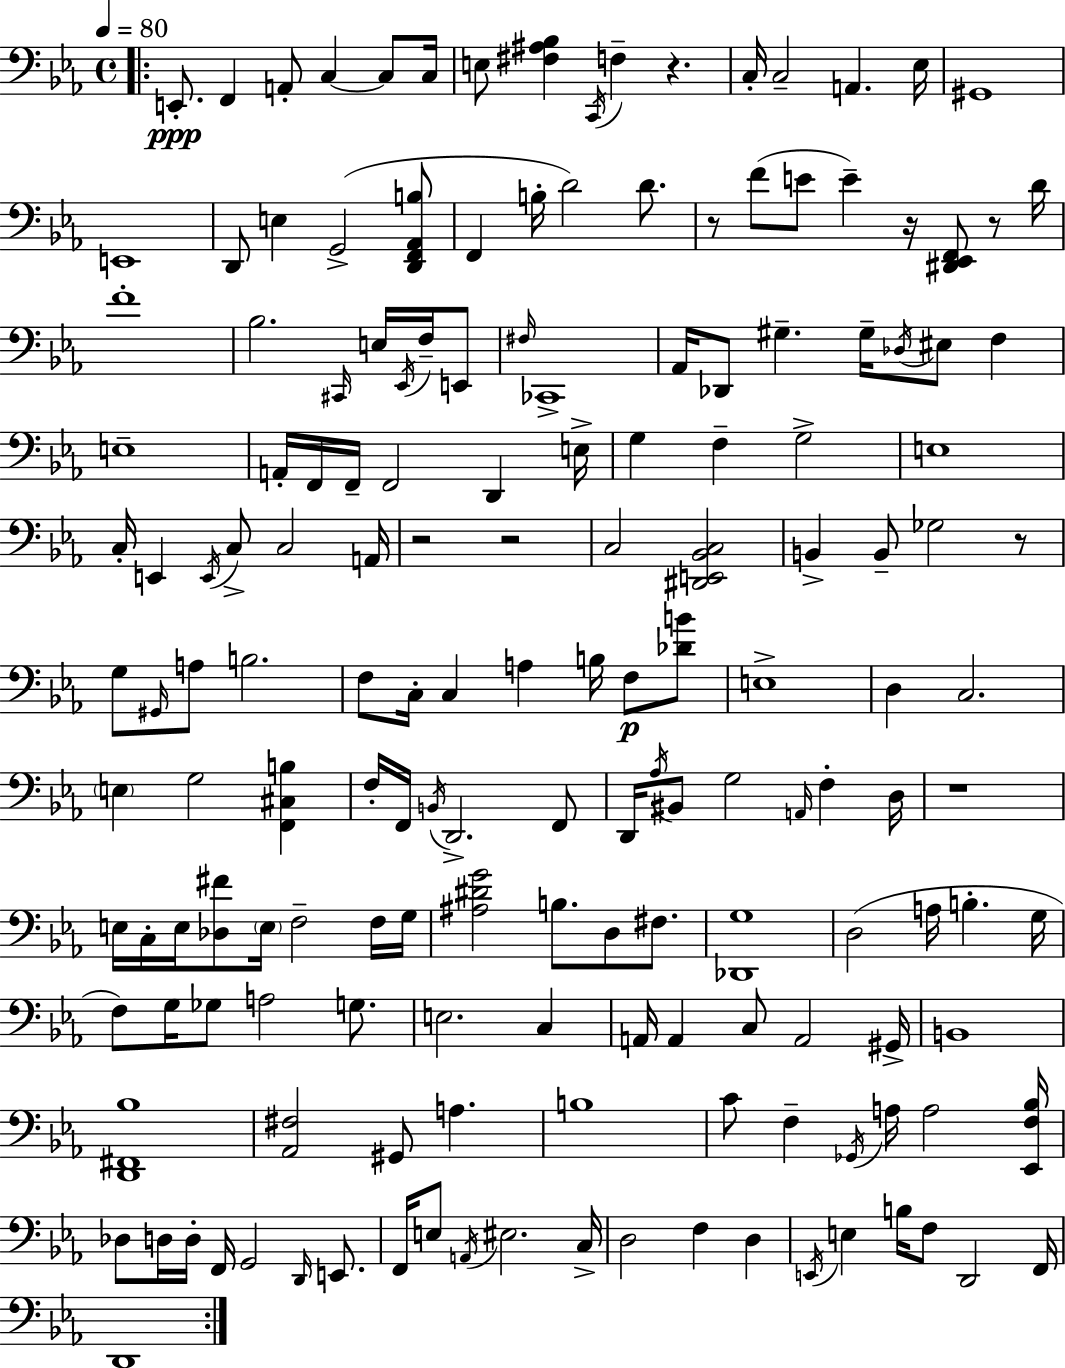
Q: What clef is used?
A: bass